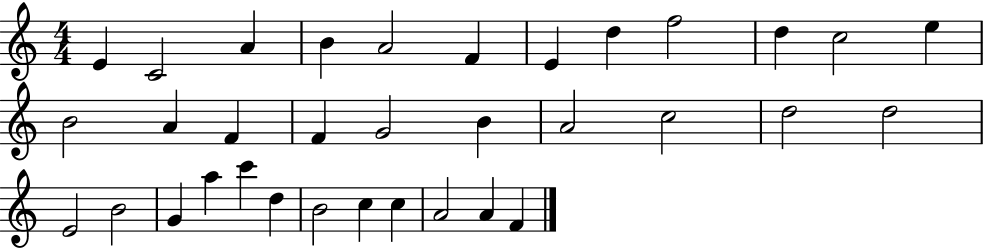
{
  \clef treble
  \numericTimeSignature
  \time 4/4
  \key c \major
  e'4 c'2 a'4 | b'4 a'2 f'4 | e'4 d''4 f''2 | d''4 c''2 e''4 | \break b'2 a'4 f'4 | f'4 g'2 b'4 | a'2 c''2 | d''2 d''2 | \break e'2 b'2 | g'4 a''4 c'''4 d''4 | b'2 c''4 c''4 | a'2 a'4 f'4 | \break \bar "|."
}